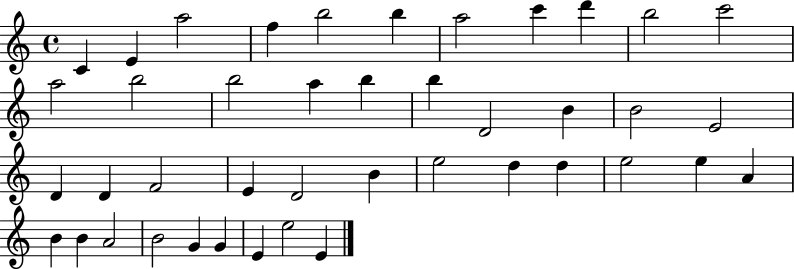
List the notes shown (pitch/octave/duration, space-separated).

C4/q E4/q A5/h F5/q B5/h B5/q A5/h C6/q D6/q B5/h C6/h A5/h B5/h B5/h A5/q B5/q B5/q D4/h B4/q B4/h E4/h D4/q D4/q F4/h E4/q D4/h B4/q E5/h D5/q D5/q E5/h E5/q A4/q B4/q B4/q A4/h B4/h G4/q G4/q E4/q E5/h E4/q